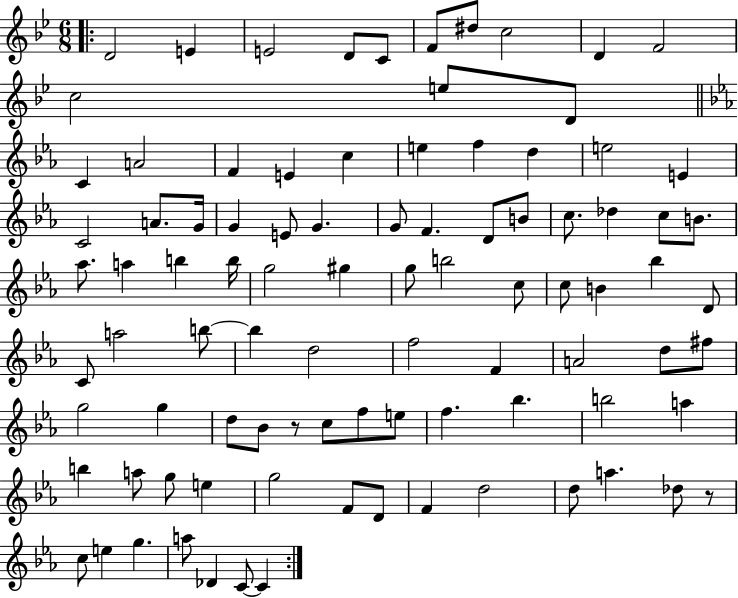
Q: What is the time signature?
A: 6/8